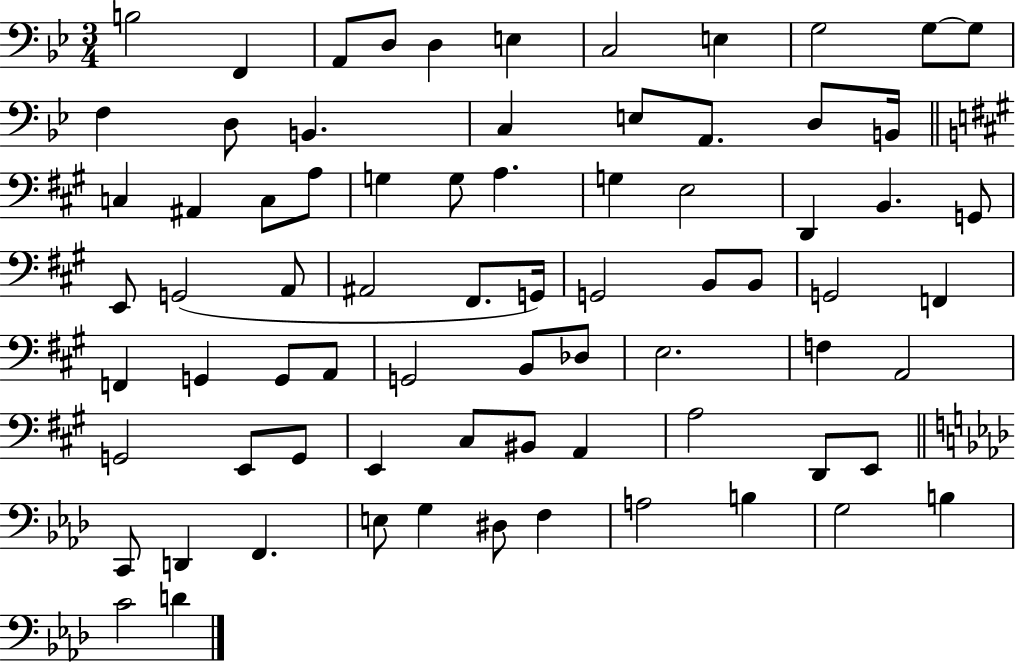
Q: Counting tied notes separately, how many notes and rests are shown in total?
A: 75